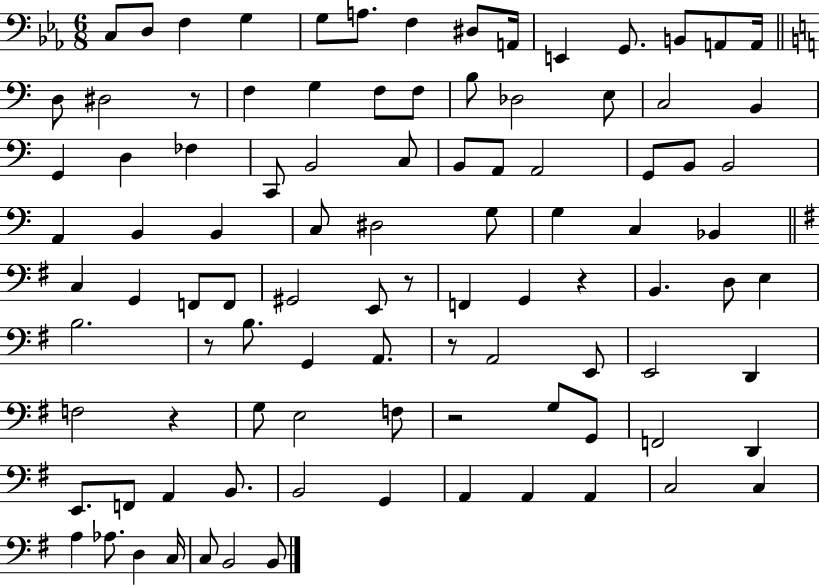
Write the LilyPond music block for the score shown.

{
  \clef bass
  \numericTimeSignature
  \time 6/8
  \key ees \major
  c8 d8 f4 g4 | g8 a8. f4 dis8 a,16 | e,4 g,8. b,8 a,8 a,16 | \bar "||" \break \key a \minor d8 dis2 r8 | f4 g4 f8 f8 | b8 des2 e8 | c2 b,4 | \break g,4 d4 fes4 | c,8 b,2 c8 | b,8 a,8 a,2 | g,8 b,8 b,2 | \break a,4 b,4 b,4 | c8 dis2 g8 | g4 c4 bes,4 | \bar "||" \break \key g \major c4 g,4 f,8 f,8 | gis,2 e,8 r8 | f,4 g,4 r4 | b,4. d8 e4 | \break b2. | r8 b8. g,4 a,8. | r8 a,2 e,8 | e,2 d,4 | \break f2 r4 | g8 e2 f8 | r2 g8 g,8 | f,2 d,4 | \break e,8. f,8 a,4 b,8. | b,2 g,4 | a,4 a,4 a,4 | c2 c4 | \break a4 aes8. d4 c16 | c8 b,2 b,8 | \bar "|."
}